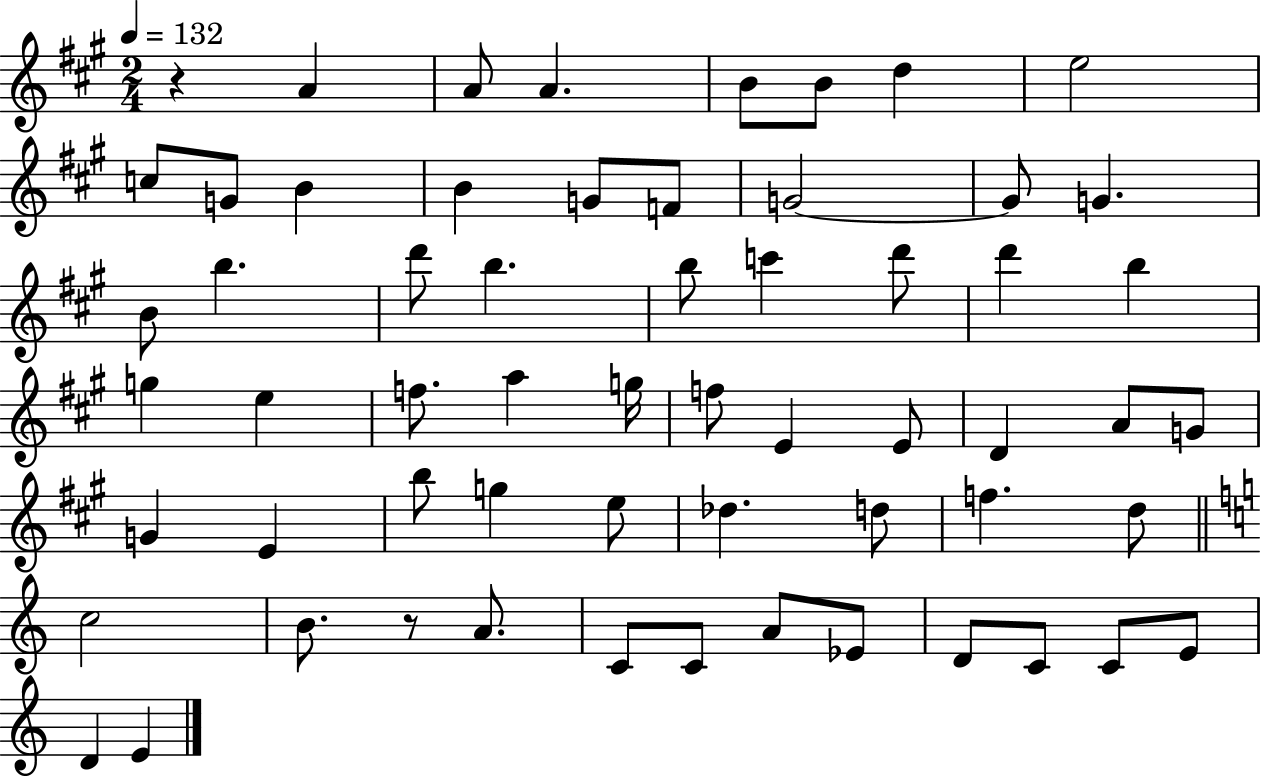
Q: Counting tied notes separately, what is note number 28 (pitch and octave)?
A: F5